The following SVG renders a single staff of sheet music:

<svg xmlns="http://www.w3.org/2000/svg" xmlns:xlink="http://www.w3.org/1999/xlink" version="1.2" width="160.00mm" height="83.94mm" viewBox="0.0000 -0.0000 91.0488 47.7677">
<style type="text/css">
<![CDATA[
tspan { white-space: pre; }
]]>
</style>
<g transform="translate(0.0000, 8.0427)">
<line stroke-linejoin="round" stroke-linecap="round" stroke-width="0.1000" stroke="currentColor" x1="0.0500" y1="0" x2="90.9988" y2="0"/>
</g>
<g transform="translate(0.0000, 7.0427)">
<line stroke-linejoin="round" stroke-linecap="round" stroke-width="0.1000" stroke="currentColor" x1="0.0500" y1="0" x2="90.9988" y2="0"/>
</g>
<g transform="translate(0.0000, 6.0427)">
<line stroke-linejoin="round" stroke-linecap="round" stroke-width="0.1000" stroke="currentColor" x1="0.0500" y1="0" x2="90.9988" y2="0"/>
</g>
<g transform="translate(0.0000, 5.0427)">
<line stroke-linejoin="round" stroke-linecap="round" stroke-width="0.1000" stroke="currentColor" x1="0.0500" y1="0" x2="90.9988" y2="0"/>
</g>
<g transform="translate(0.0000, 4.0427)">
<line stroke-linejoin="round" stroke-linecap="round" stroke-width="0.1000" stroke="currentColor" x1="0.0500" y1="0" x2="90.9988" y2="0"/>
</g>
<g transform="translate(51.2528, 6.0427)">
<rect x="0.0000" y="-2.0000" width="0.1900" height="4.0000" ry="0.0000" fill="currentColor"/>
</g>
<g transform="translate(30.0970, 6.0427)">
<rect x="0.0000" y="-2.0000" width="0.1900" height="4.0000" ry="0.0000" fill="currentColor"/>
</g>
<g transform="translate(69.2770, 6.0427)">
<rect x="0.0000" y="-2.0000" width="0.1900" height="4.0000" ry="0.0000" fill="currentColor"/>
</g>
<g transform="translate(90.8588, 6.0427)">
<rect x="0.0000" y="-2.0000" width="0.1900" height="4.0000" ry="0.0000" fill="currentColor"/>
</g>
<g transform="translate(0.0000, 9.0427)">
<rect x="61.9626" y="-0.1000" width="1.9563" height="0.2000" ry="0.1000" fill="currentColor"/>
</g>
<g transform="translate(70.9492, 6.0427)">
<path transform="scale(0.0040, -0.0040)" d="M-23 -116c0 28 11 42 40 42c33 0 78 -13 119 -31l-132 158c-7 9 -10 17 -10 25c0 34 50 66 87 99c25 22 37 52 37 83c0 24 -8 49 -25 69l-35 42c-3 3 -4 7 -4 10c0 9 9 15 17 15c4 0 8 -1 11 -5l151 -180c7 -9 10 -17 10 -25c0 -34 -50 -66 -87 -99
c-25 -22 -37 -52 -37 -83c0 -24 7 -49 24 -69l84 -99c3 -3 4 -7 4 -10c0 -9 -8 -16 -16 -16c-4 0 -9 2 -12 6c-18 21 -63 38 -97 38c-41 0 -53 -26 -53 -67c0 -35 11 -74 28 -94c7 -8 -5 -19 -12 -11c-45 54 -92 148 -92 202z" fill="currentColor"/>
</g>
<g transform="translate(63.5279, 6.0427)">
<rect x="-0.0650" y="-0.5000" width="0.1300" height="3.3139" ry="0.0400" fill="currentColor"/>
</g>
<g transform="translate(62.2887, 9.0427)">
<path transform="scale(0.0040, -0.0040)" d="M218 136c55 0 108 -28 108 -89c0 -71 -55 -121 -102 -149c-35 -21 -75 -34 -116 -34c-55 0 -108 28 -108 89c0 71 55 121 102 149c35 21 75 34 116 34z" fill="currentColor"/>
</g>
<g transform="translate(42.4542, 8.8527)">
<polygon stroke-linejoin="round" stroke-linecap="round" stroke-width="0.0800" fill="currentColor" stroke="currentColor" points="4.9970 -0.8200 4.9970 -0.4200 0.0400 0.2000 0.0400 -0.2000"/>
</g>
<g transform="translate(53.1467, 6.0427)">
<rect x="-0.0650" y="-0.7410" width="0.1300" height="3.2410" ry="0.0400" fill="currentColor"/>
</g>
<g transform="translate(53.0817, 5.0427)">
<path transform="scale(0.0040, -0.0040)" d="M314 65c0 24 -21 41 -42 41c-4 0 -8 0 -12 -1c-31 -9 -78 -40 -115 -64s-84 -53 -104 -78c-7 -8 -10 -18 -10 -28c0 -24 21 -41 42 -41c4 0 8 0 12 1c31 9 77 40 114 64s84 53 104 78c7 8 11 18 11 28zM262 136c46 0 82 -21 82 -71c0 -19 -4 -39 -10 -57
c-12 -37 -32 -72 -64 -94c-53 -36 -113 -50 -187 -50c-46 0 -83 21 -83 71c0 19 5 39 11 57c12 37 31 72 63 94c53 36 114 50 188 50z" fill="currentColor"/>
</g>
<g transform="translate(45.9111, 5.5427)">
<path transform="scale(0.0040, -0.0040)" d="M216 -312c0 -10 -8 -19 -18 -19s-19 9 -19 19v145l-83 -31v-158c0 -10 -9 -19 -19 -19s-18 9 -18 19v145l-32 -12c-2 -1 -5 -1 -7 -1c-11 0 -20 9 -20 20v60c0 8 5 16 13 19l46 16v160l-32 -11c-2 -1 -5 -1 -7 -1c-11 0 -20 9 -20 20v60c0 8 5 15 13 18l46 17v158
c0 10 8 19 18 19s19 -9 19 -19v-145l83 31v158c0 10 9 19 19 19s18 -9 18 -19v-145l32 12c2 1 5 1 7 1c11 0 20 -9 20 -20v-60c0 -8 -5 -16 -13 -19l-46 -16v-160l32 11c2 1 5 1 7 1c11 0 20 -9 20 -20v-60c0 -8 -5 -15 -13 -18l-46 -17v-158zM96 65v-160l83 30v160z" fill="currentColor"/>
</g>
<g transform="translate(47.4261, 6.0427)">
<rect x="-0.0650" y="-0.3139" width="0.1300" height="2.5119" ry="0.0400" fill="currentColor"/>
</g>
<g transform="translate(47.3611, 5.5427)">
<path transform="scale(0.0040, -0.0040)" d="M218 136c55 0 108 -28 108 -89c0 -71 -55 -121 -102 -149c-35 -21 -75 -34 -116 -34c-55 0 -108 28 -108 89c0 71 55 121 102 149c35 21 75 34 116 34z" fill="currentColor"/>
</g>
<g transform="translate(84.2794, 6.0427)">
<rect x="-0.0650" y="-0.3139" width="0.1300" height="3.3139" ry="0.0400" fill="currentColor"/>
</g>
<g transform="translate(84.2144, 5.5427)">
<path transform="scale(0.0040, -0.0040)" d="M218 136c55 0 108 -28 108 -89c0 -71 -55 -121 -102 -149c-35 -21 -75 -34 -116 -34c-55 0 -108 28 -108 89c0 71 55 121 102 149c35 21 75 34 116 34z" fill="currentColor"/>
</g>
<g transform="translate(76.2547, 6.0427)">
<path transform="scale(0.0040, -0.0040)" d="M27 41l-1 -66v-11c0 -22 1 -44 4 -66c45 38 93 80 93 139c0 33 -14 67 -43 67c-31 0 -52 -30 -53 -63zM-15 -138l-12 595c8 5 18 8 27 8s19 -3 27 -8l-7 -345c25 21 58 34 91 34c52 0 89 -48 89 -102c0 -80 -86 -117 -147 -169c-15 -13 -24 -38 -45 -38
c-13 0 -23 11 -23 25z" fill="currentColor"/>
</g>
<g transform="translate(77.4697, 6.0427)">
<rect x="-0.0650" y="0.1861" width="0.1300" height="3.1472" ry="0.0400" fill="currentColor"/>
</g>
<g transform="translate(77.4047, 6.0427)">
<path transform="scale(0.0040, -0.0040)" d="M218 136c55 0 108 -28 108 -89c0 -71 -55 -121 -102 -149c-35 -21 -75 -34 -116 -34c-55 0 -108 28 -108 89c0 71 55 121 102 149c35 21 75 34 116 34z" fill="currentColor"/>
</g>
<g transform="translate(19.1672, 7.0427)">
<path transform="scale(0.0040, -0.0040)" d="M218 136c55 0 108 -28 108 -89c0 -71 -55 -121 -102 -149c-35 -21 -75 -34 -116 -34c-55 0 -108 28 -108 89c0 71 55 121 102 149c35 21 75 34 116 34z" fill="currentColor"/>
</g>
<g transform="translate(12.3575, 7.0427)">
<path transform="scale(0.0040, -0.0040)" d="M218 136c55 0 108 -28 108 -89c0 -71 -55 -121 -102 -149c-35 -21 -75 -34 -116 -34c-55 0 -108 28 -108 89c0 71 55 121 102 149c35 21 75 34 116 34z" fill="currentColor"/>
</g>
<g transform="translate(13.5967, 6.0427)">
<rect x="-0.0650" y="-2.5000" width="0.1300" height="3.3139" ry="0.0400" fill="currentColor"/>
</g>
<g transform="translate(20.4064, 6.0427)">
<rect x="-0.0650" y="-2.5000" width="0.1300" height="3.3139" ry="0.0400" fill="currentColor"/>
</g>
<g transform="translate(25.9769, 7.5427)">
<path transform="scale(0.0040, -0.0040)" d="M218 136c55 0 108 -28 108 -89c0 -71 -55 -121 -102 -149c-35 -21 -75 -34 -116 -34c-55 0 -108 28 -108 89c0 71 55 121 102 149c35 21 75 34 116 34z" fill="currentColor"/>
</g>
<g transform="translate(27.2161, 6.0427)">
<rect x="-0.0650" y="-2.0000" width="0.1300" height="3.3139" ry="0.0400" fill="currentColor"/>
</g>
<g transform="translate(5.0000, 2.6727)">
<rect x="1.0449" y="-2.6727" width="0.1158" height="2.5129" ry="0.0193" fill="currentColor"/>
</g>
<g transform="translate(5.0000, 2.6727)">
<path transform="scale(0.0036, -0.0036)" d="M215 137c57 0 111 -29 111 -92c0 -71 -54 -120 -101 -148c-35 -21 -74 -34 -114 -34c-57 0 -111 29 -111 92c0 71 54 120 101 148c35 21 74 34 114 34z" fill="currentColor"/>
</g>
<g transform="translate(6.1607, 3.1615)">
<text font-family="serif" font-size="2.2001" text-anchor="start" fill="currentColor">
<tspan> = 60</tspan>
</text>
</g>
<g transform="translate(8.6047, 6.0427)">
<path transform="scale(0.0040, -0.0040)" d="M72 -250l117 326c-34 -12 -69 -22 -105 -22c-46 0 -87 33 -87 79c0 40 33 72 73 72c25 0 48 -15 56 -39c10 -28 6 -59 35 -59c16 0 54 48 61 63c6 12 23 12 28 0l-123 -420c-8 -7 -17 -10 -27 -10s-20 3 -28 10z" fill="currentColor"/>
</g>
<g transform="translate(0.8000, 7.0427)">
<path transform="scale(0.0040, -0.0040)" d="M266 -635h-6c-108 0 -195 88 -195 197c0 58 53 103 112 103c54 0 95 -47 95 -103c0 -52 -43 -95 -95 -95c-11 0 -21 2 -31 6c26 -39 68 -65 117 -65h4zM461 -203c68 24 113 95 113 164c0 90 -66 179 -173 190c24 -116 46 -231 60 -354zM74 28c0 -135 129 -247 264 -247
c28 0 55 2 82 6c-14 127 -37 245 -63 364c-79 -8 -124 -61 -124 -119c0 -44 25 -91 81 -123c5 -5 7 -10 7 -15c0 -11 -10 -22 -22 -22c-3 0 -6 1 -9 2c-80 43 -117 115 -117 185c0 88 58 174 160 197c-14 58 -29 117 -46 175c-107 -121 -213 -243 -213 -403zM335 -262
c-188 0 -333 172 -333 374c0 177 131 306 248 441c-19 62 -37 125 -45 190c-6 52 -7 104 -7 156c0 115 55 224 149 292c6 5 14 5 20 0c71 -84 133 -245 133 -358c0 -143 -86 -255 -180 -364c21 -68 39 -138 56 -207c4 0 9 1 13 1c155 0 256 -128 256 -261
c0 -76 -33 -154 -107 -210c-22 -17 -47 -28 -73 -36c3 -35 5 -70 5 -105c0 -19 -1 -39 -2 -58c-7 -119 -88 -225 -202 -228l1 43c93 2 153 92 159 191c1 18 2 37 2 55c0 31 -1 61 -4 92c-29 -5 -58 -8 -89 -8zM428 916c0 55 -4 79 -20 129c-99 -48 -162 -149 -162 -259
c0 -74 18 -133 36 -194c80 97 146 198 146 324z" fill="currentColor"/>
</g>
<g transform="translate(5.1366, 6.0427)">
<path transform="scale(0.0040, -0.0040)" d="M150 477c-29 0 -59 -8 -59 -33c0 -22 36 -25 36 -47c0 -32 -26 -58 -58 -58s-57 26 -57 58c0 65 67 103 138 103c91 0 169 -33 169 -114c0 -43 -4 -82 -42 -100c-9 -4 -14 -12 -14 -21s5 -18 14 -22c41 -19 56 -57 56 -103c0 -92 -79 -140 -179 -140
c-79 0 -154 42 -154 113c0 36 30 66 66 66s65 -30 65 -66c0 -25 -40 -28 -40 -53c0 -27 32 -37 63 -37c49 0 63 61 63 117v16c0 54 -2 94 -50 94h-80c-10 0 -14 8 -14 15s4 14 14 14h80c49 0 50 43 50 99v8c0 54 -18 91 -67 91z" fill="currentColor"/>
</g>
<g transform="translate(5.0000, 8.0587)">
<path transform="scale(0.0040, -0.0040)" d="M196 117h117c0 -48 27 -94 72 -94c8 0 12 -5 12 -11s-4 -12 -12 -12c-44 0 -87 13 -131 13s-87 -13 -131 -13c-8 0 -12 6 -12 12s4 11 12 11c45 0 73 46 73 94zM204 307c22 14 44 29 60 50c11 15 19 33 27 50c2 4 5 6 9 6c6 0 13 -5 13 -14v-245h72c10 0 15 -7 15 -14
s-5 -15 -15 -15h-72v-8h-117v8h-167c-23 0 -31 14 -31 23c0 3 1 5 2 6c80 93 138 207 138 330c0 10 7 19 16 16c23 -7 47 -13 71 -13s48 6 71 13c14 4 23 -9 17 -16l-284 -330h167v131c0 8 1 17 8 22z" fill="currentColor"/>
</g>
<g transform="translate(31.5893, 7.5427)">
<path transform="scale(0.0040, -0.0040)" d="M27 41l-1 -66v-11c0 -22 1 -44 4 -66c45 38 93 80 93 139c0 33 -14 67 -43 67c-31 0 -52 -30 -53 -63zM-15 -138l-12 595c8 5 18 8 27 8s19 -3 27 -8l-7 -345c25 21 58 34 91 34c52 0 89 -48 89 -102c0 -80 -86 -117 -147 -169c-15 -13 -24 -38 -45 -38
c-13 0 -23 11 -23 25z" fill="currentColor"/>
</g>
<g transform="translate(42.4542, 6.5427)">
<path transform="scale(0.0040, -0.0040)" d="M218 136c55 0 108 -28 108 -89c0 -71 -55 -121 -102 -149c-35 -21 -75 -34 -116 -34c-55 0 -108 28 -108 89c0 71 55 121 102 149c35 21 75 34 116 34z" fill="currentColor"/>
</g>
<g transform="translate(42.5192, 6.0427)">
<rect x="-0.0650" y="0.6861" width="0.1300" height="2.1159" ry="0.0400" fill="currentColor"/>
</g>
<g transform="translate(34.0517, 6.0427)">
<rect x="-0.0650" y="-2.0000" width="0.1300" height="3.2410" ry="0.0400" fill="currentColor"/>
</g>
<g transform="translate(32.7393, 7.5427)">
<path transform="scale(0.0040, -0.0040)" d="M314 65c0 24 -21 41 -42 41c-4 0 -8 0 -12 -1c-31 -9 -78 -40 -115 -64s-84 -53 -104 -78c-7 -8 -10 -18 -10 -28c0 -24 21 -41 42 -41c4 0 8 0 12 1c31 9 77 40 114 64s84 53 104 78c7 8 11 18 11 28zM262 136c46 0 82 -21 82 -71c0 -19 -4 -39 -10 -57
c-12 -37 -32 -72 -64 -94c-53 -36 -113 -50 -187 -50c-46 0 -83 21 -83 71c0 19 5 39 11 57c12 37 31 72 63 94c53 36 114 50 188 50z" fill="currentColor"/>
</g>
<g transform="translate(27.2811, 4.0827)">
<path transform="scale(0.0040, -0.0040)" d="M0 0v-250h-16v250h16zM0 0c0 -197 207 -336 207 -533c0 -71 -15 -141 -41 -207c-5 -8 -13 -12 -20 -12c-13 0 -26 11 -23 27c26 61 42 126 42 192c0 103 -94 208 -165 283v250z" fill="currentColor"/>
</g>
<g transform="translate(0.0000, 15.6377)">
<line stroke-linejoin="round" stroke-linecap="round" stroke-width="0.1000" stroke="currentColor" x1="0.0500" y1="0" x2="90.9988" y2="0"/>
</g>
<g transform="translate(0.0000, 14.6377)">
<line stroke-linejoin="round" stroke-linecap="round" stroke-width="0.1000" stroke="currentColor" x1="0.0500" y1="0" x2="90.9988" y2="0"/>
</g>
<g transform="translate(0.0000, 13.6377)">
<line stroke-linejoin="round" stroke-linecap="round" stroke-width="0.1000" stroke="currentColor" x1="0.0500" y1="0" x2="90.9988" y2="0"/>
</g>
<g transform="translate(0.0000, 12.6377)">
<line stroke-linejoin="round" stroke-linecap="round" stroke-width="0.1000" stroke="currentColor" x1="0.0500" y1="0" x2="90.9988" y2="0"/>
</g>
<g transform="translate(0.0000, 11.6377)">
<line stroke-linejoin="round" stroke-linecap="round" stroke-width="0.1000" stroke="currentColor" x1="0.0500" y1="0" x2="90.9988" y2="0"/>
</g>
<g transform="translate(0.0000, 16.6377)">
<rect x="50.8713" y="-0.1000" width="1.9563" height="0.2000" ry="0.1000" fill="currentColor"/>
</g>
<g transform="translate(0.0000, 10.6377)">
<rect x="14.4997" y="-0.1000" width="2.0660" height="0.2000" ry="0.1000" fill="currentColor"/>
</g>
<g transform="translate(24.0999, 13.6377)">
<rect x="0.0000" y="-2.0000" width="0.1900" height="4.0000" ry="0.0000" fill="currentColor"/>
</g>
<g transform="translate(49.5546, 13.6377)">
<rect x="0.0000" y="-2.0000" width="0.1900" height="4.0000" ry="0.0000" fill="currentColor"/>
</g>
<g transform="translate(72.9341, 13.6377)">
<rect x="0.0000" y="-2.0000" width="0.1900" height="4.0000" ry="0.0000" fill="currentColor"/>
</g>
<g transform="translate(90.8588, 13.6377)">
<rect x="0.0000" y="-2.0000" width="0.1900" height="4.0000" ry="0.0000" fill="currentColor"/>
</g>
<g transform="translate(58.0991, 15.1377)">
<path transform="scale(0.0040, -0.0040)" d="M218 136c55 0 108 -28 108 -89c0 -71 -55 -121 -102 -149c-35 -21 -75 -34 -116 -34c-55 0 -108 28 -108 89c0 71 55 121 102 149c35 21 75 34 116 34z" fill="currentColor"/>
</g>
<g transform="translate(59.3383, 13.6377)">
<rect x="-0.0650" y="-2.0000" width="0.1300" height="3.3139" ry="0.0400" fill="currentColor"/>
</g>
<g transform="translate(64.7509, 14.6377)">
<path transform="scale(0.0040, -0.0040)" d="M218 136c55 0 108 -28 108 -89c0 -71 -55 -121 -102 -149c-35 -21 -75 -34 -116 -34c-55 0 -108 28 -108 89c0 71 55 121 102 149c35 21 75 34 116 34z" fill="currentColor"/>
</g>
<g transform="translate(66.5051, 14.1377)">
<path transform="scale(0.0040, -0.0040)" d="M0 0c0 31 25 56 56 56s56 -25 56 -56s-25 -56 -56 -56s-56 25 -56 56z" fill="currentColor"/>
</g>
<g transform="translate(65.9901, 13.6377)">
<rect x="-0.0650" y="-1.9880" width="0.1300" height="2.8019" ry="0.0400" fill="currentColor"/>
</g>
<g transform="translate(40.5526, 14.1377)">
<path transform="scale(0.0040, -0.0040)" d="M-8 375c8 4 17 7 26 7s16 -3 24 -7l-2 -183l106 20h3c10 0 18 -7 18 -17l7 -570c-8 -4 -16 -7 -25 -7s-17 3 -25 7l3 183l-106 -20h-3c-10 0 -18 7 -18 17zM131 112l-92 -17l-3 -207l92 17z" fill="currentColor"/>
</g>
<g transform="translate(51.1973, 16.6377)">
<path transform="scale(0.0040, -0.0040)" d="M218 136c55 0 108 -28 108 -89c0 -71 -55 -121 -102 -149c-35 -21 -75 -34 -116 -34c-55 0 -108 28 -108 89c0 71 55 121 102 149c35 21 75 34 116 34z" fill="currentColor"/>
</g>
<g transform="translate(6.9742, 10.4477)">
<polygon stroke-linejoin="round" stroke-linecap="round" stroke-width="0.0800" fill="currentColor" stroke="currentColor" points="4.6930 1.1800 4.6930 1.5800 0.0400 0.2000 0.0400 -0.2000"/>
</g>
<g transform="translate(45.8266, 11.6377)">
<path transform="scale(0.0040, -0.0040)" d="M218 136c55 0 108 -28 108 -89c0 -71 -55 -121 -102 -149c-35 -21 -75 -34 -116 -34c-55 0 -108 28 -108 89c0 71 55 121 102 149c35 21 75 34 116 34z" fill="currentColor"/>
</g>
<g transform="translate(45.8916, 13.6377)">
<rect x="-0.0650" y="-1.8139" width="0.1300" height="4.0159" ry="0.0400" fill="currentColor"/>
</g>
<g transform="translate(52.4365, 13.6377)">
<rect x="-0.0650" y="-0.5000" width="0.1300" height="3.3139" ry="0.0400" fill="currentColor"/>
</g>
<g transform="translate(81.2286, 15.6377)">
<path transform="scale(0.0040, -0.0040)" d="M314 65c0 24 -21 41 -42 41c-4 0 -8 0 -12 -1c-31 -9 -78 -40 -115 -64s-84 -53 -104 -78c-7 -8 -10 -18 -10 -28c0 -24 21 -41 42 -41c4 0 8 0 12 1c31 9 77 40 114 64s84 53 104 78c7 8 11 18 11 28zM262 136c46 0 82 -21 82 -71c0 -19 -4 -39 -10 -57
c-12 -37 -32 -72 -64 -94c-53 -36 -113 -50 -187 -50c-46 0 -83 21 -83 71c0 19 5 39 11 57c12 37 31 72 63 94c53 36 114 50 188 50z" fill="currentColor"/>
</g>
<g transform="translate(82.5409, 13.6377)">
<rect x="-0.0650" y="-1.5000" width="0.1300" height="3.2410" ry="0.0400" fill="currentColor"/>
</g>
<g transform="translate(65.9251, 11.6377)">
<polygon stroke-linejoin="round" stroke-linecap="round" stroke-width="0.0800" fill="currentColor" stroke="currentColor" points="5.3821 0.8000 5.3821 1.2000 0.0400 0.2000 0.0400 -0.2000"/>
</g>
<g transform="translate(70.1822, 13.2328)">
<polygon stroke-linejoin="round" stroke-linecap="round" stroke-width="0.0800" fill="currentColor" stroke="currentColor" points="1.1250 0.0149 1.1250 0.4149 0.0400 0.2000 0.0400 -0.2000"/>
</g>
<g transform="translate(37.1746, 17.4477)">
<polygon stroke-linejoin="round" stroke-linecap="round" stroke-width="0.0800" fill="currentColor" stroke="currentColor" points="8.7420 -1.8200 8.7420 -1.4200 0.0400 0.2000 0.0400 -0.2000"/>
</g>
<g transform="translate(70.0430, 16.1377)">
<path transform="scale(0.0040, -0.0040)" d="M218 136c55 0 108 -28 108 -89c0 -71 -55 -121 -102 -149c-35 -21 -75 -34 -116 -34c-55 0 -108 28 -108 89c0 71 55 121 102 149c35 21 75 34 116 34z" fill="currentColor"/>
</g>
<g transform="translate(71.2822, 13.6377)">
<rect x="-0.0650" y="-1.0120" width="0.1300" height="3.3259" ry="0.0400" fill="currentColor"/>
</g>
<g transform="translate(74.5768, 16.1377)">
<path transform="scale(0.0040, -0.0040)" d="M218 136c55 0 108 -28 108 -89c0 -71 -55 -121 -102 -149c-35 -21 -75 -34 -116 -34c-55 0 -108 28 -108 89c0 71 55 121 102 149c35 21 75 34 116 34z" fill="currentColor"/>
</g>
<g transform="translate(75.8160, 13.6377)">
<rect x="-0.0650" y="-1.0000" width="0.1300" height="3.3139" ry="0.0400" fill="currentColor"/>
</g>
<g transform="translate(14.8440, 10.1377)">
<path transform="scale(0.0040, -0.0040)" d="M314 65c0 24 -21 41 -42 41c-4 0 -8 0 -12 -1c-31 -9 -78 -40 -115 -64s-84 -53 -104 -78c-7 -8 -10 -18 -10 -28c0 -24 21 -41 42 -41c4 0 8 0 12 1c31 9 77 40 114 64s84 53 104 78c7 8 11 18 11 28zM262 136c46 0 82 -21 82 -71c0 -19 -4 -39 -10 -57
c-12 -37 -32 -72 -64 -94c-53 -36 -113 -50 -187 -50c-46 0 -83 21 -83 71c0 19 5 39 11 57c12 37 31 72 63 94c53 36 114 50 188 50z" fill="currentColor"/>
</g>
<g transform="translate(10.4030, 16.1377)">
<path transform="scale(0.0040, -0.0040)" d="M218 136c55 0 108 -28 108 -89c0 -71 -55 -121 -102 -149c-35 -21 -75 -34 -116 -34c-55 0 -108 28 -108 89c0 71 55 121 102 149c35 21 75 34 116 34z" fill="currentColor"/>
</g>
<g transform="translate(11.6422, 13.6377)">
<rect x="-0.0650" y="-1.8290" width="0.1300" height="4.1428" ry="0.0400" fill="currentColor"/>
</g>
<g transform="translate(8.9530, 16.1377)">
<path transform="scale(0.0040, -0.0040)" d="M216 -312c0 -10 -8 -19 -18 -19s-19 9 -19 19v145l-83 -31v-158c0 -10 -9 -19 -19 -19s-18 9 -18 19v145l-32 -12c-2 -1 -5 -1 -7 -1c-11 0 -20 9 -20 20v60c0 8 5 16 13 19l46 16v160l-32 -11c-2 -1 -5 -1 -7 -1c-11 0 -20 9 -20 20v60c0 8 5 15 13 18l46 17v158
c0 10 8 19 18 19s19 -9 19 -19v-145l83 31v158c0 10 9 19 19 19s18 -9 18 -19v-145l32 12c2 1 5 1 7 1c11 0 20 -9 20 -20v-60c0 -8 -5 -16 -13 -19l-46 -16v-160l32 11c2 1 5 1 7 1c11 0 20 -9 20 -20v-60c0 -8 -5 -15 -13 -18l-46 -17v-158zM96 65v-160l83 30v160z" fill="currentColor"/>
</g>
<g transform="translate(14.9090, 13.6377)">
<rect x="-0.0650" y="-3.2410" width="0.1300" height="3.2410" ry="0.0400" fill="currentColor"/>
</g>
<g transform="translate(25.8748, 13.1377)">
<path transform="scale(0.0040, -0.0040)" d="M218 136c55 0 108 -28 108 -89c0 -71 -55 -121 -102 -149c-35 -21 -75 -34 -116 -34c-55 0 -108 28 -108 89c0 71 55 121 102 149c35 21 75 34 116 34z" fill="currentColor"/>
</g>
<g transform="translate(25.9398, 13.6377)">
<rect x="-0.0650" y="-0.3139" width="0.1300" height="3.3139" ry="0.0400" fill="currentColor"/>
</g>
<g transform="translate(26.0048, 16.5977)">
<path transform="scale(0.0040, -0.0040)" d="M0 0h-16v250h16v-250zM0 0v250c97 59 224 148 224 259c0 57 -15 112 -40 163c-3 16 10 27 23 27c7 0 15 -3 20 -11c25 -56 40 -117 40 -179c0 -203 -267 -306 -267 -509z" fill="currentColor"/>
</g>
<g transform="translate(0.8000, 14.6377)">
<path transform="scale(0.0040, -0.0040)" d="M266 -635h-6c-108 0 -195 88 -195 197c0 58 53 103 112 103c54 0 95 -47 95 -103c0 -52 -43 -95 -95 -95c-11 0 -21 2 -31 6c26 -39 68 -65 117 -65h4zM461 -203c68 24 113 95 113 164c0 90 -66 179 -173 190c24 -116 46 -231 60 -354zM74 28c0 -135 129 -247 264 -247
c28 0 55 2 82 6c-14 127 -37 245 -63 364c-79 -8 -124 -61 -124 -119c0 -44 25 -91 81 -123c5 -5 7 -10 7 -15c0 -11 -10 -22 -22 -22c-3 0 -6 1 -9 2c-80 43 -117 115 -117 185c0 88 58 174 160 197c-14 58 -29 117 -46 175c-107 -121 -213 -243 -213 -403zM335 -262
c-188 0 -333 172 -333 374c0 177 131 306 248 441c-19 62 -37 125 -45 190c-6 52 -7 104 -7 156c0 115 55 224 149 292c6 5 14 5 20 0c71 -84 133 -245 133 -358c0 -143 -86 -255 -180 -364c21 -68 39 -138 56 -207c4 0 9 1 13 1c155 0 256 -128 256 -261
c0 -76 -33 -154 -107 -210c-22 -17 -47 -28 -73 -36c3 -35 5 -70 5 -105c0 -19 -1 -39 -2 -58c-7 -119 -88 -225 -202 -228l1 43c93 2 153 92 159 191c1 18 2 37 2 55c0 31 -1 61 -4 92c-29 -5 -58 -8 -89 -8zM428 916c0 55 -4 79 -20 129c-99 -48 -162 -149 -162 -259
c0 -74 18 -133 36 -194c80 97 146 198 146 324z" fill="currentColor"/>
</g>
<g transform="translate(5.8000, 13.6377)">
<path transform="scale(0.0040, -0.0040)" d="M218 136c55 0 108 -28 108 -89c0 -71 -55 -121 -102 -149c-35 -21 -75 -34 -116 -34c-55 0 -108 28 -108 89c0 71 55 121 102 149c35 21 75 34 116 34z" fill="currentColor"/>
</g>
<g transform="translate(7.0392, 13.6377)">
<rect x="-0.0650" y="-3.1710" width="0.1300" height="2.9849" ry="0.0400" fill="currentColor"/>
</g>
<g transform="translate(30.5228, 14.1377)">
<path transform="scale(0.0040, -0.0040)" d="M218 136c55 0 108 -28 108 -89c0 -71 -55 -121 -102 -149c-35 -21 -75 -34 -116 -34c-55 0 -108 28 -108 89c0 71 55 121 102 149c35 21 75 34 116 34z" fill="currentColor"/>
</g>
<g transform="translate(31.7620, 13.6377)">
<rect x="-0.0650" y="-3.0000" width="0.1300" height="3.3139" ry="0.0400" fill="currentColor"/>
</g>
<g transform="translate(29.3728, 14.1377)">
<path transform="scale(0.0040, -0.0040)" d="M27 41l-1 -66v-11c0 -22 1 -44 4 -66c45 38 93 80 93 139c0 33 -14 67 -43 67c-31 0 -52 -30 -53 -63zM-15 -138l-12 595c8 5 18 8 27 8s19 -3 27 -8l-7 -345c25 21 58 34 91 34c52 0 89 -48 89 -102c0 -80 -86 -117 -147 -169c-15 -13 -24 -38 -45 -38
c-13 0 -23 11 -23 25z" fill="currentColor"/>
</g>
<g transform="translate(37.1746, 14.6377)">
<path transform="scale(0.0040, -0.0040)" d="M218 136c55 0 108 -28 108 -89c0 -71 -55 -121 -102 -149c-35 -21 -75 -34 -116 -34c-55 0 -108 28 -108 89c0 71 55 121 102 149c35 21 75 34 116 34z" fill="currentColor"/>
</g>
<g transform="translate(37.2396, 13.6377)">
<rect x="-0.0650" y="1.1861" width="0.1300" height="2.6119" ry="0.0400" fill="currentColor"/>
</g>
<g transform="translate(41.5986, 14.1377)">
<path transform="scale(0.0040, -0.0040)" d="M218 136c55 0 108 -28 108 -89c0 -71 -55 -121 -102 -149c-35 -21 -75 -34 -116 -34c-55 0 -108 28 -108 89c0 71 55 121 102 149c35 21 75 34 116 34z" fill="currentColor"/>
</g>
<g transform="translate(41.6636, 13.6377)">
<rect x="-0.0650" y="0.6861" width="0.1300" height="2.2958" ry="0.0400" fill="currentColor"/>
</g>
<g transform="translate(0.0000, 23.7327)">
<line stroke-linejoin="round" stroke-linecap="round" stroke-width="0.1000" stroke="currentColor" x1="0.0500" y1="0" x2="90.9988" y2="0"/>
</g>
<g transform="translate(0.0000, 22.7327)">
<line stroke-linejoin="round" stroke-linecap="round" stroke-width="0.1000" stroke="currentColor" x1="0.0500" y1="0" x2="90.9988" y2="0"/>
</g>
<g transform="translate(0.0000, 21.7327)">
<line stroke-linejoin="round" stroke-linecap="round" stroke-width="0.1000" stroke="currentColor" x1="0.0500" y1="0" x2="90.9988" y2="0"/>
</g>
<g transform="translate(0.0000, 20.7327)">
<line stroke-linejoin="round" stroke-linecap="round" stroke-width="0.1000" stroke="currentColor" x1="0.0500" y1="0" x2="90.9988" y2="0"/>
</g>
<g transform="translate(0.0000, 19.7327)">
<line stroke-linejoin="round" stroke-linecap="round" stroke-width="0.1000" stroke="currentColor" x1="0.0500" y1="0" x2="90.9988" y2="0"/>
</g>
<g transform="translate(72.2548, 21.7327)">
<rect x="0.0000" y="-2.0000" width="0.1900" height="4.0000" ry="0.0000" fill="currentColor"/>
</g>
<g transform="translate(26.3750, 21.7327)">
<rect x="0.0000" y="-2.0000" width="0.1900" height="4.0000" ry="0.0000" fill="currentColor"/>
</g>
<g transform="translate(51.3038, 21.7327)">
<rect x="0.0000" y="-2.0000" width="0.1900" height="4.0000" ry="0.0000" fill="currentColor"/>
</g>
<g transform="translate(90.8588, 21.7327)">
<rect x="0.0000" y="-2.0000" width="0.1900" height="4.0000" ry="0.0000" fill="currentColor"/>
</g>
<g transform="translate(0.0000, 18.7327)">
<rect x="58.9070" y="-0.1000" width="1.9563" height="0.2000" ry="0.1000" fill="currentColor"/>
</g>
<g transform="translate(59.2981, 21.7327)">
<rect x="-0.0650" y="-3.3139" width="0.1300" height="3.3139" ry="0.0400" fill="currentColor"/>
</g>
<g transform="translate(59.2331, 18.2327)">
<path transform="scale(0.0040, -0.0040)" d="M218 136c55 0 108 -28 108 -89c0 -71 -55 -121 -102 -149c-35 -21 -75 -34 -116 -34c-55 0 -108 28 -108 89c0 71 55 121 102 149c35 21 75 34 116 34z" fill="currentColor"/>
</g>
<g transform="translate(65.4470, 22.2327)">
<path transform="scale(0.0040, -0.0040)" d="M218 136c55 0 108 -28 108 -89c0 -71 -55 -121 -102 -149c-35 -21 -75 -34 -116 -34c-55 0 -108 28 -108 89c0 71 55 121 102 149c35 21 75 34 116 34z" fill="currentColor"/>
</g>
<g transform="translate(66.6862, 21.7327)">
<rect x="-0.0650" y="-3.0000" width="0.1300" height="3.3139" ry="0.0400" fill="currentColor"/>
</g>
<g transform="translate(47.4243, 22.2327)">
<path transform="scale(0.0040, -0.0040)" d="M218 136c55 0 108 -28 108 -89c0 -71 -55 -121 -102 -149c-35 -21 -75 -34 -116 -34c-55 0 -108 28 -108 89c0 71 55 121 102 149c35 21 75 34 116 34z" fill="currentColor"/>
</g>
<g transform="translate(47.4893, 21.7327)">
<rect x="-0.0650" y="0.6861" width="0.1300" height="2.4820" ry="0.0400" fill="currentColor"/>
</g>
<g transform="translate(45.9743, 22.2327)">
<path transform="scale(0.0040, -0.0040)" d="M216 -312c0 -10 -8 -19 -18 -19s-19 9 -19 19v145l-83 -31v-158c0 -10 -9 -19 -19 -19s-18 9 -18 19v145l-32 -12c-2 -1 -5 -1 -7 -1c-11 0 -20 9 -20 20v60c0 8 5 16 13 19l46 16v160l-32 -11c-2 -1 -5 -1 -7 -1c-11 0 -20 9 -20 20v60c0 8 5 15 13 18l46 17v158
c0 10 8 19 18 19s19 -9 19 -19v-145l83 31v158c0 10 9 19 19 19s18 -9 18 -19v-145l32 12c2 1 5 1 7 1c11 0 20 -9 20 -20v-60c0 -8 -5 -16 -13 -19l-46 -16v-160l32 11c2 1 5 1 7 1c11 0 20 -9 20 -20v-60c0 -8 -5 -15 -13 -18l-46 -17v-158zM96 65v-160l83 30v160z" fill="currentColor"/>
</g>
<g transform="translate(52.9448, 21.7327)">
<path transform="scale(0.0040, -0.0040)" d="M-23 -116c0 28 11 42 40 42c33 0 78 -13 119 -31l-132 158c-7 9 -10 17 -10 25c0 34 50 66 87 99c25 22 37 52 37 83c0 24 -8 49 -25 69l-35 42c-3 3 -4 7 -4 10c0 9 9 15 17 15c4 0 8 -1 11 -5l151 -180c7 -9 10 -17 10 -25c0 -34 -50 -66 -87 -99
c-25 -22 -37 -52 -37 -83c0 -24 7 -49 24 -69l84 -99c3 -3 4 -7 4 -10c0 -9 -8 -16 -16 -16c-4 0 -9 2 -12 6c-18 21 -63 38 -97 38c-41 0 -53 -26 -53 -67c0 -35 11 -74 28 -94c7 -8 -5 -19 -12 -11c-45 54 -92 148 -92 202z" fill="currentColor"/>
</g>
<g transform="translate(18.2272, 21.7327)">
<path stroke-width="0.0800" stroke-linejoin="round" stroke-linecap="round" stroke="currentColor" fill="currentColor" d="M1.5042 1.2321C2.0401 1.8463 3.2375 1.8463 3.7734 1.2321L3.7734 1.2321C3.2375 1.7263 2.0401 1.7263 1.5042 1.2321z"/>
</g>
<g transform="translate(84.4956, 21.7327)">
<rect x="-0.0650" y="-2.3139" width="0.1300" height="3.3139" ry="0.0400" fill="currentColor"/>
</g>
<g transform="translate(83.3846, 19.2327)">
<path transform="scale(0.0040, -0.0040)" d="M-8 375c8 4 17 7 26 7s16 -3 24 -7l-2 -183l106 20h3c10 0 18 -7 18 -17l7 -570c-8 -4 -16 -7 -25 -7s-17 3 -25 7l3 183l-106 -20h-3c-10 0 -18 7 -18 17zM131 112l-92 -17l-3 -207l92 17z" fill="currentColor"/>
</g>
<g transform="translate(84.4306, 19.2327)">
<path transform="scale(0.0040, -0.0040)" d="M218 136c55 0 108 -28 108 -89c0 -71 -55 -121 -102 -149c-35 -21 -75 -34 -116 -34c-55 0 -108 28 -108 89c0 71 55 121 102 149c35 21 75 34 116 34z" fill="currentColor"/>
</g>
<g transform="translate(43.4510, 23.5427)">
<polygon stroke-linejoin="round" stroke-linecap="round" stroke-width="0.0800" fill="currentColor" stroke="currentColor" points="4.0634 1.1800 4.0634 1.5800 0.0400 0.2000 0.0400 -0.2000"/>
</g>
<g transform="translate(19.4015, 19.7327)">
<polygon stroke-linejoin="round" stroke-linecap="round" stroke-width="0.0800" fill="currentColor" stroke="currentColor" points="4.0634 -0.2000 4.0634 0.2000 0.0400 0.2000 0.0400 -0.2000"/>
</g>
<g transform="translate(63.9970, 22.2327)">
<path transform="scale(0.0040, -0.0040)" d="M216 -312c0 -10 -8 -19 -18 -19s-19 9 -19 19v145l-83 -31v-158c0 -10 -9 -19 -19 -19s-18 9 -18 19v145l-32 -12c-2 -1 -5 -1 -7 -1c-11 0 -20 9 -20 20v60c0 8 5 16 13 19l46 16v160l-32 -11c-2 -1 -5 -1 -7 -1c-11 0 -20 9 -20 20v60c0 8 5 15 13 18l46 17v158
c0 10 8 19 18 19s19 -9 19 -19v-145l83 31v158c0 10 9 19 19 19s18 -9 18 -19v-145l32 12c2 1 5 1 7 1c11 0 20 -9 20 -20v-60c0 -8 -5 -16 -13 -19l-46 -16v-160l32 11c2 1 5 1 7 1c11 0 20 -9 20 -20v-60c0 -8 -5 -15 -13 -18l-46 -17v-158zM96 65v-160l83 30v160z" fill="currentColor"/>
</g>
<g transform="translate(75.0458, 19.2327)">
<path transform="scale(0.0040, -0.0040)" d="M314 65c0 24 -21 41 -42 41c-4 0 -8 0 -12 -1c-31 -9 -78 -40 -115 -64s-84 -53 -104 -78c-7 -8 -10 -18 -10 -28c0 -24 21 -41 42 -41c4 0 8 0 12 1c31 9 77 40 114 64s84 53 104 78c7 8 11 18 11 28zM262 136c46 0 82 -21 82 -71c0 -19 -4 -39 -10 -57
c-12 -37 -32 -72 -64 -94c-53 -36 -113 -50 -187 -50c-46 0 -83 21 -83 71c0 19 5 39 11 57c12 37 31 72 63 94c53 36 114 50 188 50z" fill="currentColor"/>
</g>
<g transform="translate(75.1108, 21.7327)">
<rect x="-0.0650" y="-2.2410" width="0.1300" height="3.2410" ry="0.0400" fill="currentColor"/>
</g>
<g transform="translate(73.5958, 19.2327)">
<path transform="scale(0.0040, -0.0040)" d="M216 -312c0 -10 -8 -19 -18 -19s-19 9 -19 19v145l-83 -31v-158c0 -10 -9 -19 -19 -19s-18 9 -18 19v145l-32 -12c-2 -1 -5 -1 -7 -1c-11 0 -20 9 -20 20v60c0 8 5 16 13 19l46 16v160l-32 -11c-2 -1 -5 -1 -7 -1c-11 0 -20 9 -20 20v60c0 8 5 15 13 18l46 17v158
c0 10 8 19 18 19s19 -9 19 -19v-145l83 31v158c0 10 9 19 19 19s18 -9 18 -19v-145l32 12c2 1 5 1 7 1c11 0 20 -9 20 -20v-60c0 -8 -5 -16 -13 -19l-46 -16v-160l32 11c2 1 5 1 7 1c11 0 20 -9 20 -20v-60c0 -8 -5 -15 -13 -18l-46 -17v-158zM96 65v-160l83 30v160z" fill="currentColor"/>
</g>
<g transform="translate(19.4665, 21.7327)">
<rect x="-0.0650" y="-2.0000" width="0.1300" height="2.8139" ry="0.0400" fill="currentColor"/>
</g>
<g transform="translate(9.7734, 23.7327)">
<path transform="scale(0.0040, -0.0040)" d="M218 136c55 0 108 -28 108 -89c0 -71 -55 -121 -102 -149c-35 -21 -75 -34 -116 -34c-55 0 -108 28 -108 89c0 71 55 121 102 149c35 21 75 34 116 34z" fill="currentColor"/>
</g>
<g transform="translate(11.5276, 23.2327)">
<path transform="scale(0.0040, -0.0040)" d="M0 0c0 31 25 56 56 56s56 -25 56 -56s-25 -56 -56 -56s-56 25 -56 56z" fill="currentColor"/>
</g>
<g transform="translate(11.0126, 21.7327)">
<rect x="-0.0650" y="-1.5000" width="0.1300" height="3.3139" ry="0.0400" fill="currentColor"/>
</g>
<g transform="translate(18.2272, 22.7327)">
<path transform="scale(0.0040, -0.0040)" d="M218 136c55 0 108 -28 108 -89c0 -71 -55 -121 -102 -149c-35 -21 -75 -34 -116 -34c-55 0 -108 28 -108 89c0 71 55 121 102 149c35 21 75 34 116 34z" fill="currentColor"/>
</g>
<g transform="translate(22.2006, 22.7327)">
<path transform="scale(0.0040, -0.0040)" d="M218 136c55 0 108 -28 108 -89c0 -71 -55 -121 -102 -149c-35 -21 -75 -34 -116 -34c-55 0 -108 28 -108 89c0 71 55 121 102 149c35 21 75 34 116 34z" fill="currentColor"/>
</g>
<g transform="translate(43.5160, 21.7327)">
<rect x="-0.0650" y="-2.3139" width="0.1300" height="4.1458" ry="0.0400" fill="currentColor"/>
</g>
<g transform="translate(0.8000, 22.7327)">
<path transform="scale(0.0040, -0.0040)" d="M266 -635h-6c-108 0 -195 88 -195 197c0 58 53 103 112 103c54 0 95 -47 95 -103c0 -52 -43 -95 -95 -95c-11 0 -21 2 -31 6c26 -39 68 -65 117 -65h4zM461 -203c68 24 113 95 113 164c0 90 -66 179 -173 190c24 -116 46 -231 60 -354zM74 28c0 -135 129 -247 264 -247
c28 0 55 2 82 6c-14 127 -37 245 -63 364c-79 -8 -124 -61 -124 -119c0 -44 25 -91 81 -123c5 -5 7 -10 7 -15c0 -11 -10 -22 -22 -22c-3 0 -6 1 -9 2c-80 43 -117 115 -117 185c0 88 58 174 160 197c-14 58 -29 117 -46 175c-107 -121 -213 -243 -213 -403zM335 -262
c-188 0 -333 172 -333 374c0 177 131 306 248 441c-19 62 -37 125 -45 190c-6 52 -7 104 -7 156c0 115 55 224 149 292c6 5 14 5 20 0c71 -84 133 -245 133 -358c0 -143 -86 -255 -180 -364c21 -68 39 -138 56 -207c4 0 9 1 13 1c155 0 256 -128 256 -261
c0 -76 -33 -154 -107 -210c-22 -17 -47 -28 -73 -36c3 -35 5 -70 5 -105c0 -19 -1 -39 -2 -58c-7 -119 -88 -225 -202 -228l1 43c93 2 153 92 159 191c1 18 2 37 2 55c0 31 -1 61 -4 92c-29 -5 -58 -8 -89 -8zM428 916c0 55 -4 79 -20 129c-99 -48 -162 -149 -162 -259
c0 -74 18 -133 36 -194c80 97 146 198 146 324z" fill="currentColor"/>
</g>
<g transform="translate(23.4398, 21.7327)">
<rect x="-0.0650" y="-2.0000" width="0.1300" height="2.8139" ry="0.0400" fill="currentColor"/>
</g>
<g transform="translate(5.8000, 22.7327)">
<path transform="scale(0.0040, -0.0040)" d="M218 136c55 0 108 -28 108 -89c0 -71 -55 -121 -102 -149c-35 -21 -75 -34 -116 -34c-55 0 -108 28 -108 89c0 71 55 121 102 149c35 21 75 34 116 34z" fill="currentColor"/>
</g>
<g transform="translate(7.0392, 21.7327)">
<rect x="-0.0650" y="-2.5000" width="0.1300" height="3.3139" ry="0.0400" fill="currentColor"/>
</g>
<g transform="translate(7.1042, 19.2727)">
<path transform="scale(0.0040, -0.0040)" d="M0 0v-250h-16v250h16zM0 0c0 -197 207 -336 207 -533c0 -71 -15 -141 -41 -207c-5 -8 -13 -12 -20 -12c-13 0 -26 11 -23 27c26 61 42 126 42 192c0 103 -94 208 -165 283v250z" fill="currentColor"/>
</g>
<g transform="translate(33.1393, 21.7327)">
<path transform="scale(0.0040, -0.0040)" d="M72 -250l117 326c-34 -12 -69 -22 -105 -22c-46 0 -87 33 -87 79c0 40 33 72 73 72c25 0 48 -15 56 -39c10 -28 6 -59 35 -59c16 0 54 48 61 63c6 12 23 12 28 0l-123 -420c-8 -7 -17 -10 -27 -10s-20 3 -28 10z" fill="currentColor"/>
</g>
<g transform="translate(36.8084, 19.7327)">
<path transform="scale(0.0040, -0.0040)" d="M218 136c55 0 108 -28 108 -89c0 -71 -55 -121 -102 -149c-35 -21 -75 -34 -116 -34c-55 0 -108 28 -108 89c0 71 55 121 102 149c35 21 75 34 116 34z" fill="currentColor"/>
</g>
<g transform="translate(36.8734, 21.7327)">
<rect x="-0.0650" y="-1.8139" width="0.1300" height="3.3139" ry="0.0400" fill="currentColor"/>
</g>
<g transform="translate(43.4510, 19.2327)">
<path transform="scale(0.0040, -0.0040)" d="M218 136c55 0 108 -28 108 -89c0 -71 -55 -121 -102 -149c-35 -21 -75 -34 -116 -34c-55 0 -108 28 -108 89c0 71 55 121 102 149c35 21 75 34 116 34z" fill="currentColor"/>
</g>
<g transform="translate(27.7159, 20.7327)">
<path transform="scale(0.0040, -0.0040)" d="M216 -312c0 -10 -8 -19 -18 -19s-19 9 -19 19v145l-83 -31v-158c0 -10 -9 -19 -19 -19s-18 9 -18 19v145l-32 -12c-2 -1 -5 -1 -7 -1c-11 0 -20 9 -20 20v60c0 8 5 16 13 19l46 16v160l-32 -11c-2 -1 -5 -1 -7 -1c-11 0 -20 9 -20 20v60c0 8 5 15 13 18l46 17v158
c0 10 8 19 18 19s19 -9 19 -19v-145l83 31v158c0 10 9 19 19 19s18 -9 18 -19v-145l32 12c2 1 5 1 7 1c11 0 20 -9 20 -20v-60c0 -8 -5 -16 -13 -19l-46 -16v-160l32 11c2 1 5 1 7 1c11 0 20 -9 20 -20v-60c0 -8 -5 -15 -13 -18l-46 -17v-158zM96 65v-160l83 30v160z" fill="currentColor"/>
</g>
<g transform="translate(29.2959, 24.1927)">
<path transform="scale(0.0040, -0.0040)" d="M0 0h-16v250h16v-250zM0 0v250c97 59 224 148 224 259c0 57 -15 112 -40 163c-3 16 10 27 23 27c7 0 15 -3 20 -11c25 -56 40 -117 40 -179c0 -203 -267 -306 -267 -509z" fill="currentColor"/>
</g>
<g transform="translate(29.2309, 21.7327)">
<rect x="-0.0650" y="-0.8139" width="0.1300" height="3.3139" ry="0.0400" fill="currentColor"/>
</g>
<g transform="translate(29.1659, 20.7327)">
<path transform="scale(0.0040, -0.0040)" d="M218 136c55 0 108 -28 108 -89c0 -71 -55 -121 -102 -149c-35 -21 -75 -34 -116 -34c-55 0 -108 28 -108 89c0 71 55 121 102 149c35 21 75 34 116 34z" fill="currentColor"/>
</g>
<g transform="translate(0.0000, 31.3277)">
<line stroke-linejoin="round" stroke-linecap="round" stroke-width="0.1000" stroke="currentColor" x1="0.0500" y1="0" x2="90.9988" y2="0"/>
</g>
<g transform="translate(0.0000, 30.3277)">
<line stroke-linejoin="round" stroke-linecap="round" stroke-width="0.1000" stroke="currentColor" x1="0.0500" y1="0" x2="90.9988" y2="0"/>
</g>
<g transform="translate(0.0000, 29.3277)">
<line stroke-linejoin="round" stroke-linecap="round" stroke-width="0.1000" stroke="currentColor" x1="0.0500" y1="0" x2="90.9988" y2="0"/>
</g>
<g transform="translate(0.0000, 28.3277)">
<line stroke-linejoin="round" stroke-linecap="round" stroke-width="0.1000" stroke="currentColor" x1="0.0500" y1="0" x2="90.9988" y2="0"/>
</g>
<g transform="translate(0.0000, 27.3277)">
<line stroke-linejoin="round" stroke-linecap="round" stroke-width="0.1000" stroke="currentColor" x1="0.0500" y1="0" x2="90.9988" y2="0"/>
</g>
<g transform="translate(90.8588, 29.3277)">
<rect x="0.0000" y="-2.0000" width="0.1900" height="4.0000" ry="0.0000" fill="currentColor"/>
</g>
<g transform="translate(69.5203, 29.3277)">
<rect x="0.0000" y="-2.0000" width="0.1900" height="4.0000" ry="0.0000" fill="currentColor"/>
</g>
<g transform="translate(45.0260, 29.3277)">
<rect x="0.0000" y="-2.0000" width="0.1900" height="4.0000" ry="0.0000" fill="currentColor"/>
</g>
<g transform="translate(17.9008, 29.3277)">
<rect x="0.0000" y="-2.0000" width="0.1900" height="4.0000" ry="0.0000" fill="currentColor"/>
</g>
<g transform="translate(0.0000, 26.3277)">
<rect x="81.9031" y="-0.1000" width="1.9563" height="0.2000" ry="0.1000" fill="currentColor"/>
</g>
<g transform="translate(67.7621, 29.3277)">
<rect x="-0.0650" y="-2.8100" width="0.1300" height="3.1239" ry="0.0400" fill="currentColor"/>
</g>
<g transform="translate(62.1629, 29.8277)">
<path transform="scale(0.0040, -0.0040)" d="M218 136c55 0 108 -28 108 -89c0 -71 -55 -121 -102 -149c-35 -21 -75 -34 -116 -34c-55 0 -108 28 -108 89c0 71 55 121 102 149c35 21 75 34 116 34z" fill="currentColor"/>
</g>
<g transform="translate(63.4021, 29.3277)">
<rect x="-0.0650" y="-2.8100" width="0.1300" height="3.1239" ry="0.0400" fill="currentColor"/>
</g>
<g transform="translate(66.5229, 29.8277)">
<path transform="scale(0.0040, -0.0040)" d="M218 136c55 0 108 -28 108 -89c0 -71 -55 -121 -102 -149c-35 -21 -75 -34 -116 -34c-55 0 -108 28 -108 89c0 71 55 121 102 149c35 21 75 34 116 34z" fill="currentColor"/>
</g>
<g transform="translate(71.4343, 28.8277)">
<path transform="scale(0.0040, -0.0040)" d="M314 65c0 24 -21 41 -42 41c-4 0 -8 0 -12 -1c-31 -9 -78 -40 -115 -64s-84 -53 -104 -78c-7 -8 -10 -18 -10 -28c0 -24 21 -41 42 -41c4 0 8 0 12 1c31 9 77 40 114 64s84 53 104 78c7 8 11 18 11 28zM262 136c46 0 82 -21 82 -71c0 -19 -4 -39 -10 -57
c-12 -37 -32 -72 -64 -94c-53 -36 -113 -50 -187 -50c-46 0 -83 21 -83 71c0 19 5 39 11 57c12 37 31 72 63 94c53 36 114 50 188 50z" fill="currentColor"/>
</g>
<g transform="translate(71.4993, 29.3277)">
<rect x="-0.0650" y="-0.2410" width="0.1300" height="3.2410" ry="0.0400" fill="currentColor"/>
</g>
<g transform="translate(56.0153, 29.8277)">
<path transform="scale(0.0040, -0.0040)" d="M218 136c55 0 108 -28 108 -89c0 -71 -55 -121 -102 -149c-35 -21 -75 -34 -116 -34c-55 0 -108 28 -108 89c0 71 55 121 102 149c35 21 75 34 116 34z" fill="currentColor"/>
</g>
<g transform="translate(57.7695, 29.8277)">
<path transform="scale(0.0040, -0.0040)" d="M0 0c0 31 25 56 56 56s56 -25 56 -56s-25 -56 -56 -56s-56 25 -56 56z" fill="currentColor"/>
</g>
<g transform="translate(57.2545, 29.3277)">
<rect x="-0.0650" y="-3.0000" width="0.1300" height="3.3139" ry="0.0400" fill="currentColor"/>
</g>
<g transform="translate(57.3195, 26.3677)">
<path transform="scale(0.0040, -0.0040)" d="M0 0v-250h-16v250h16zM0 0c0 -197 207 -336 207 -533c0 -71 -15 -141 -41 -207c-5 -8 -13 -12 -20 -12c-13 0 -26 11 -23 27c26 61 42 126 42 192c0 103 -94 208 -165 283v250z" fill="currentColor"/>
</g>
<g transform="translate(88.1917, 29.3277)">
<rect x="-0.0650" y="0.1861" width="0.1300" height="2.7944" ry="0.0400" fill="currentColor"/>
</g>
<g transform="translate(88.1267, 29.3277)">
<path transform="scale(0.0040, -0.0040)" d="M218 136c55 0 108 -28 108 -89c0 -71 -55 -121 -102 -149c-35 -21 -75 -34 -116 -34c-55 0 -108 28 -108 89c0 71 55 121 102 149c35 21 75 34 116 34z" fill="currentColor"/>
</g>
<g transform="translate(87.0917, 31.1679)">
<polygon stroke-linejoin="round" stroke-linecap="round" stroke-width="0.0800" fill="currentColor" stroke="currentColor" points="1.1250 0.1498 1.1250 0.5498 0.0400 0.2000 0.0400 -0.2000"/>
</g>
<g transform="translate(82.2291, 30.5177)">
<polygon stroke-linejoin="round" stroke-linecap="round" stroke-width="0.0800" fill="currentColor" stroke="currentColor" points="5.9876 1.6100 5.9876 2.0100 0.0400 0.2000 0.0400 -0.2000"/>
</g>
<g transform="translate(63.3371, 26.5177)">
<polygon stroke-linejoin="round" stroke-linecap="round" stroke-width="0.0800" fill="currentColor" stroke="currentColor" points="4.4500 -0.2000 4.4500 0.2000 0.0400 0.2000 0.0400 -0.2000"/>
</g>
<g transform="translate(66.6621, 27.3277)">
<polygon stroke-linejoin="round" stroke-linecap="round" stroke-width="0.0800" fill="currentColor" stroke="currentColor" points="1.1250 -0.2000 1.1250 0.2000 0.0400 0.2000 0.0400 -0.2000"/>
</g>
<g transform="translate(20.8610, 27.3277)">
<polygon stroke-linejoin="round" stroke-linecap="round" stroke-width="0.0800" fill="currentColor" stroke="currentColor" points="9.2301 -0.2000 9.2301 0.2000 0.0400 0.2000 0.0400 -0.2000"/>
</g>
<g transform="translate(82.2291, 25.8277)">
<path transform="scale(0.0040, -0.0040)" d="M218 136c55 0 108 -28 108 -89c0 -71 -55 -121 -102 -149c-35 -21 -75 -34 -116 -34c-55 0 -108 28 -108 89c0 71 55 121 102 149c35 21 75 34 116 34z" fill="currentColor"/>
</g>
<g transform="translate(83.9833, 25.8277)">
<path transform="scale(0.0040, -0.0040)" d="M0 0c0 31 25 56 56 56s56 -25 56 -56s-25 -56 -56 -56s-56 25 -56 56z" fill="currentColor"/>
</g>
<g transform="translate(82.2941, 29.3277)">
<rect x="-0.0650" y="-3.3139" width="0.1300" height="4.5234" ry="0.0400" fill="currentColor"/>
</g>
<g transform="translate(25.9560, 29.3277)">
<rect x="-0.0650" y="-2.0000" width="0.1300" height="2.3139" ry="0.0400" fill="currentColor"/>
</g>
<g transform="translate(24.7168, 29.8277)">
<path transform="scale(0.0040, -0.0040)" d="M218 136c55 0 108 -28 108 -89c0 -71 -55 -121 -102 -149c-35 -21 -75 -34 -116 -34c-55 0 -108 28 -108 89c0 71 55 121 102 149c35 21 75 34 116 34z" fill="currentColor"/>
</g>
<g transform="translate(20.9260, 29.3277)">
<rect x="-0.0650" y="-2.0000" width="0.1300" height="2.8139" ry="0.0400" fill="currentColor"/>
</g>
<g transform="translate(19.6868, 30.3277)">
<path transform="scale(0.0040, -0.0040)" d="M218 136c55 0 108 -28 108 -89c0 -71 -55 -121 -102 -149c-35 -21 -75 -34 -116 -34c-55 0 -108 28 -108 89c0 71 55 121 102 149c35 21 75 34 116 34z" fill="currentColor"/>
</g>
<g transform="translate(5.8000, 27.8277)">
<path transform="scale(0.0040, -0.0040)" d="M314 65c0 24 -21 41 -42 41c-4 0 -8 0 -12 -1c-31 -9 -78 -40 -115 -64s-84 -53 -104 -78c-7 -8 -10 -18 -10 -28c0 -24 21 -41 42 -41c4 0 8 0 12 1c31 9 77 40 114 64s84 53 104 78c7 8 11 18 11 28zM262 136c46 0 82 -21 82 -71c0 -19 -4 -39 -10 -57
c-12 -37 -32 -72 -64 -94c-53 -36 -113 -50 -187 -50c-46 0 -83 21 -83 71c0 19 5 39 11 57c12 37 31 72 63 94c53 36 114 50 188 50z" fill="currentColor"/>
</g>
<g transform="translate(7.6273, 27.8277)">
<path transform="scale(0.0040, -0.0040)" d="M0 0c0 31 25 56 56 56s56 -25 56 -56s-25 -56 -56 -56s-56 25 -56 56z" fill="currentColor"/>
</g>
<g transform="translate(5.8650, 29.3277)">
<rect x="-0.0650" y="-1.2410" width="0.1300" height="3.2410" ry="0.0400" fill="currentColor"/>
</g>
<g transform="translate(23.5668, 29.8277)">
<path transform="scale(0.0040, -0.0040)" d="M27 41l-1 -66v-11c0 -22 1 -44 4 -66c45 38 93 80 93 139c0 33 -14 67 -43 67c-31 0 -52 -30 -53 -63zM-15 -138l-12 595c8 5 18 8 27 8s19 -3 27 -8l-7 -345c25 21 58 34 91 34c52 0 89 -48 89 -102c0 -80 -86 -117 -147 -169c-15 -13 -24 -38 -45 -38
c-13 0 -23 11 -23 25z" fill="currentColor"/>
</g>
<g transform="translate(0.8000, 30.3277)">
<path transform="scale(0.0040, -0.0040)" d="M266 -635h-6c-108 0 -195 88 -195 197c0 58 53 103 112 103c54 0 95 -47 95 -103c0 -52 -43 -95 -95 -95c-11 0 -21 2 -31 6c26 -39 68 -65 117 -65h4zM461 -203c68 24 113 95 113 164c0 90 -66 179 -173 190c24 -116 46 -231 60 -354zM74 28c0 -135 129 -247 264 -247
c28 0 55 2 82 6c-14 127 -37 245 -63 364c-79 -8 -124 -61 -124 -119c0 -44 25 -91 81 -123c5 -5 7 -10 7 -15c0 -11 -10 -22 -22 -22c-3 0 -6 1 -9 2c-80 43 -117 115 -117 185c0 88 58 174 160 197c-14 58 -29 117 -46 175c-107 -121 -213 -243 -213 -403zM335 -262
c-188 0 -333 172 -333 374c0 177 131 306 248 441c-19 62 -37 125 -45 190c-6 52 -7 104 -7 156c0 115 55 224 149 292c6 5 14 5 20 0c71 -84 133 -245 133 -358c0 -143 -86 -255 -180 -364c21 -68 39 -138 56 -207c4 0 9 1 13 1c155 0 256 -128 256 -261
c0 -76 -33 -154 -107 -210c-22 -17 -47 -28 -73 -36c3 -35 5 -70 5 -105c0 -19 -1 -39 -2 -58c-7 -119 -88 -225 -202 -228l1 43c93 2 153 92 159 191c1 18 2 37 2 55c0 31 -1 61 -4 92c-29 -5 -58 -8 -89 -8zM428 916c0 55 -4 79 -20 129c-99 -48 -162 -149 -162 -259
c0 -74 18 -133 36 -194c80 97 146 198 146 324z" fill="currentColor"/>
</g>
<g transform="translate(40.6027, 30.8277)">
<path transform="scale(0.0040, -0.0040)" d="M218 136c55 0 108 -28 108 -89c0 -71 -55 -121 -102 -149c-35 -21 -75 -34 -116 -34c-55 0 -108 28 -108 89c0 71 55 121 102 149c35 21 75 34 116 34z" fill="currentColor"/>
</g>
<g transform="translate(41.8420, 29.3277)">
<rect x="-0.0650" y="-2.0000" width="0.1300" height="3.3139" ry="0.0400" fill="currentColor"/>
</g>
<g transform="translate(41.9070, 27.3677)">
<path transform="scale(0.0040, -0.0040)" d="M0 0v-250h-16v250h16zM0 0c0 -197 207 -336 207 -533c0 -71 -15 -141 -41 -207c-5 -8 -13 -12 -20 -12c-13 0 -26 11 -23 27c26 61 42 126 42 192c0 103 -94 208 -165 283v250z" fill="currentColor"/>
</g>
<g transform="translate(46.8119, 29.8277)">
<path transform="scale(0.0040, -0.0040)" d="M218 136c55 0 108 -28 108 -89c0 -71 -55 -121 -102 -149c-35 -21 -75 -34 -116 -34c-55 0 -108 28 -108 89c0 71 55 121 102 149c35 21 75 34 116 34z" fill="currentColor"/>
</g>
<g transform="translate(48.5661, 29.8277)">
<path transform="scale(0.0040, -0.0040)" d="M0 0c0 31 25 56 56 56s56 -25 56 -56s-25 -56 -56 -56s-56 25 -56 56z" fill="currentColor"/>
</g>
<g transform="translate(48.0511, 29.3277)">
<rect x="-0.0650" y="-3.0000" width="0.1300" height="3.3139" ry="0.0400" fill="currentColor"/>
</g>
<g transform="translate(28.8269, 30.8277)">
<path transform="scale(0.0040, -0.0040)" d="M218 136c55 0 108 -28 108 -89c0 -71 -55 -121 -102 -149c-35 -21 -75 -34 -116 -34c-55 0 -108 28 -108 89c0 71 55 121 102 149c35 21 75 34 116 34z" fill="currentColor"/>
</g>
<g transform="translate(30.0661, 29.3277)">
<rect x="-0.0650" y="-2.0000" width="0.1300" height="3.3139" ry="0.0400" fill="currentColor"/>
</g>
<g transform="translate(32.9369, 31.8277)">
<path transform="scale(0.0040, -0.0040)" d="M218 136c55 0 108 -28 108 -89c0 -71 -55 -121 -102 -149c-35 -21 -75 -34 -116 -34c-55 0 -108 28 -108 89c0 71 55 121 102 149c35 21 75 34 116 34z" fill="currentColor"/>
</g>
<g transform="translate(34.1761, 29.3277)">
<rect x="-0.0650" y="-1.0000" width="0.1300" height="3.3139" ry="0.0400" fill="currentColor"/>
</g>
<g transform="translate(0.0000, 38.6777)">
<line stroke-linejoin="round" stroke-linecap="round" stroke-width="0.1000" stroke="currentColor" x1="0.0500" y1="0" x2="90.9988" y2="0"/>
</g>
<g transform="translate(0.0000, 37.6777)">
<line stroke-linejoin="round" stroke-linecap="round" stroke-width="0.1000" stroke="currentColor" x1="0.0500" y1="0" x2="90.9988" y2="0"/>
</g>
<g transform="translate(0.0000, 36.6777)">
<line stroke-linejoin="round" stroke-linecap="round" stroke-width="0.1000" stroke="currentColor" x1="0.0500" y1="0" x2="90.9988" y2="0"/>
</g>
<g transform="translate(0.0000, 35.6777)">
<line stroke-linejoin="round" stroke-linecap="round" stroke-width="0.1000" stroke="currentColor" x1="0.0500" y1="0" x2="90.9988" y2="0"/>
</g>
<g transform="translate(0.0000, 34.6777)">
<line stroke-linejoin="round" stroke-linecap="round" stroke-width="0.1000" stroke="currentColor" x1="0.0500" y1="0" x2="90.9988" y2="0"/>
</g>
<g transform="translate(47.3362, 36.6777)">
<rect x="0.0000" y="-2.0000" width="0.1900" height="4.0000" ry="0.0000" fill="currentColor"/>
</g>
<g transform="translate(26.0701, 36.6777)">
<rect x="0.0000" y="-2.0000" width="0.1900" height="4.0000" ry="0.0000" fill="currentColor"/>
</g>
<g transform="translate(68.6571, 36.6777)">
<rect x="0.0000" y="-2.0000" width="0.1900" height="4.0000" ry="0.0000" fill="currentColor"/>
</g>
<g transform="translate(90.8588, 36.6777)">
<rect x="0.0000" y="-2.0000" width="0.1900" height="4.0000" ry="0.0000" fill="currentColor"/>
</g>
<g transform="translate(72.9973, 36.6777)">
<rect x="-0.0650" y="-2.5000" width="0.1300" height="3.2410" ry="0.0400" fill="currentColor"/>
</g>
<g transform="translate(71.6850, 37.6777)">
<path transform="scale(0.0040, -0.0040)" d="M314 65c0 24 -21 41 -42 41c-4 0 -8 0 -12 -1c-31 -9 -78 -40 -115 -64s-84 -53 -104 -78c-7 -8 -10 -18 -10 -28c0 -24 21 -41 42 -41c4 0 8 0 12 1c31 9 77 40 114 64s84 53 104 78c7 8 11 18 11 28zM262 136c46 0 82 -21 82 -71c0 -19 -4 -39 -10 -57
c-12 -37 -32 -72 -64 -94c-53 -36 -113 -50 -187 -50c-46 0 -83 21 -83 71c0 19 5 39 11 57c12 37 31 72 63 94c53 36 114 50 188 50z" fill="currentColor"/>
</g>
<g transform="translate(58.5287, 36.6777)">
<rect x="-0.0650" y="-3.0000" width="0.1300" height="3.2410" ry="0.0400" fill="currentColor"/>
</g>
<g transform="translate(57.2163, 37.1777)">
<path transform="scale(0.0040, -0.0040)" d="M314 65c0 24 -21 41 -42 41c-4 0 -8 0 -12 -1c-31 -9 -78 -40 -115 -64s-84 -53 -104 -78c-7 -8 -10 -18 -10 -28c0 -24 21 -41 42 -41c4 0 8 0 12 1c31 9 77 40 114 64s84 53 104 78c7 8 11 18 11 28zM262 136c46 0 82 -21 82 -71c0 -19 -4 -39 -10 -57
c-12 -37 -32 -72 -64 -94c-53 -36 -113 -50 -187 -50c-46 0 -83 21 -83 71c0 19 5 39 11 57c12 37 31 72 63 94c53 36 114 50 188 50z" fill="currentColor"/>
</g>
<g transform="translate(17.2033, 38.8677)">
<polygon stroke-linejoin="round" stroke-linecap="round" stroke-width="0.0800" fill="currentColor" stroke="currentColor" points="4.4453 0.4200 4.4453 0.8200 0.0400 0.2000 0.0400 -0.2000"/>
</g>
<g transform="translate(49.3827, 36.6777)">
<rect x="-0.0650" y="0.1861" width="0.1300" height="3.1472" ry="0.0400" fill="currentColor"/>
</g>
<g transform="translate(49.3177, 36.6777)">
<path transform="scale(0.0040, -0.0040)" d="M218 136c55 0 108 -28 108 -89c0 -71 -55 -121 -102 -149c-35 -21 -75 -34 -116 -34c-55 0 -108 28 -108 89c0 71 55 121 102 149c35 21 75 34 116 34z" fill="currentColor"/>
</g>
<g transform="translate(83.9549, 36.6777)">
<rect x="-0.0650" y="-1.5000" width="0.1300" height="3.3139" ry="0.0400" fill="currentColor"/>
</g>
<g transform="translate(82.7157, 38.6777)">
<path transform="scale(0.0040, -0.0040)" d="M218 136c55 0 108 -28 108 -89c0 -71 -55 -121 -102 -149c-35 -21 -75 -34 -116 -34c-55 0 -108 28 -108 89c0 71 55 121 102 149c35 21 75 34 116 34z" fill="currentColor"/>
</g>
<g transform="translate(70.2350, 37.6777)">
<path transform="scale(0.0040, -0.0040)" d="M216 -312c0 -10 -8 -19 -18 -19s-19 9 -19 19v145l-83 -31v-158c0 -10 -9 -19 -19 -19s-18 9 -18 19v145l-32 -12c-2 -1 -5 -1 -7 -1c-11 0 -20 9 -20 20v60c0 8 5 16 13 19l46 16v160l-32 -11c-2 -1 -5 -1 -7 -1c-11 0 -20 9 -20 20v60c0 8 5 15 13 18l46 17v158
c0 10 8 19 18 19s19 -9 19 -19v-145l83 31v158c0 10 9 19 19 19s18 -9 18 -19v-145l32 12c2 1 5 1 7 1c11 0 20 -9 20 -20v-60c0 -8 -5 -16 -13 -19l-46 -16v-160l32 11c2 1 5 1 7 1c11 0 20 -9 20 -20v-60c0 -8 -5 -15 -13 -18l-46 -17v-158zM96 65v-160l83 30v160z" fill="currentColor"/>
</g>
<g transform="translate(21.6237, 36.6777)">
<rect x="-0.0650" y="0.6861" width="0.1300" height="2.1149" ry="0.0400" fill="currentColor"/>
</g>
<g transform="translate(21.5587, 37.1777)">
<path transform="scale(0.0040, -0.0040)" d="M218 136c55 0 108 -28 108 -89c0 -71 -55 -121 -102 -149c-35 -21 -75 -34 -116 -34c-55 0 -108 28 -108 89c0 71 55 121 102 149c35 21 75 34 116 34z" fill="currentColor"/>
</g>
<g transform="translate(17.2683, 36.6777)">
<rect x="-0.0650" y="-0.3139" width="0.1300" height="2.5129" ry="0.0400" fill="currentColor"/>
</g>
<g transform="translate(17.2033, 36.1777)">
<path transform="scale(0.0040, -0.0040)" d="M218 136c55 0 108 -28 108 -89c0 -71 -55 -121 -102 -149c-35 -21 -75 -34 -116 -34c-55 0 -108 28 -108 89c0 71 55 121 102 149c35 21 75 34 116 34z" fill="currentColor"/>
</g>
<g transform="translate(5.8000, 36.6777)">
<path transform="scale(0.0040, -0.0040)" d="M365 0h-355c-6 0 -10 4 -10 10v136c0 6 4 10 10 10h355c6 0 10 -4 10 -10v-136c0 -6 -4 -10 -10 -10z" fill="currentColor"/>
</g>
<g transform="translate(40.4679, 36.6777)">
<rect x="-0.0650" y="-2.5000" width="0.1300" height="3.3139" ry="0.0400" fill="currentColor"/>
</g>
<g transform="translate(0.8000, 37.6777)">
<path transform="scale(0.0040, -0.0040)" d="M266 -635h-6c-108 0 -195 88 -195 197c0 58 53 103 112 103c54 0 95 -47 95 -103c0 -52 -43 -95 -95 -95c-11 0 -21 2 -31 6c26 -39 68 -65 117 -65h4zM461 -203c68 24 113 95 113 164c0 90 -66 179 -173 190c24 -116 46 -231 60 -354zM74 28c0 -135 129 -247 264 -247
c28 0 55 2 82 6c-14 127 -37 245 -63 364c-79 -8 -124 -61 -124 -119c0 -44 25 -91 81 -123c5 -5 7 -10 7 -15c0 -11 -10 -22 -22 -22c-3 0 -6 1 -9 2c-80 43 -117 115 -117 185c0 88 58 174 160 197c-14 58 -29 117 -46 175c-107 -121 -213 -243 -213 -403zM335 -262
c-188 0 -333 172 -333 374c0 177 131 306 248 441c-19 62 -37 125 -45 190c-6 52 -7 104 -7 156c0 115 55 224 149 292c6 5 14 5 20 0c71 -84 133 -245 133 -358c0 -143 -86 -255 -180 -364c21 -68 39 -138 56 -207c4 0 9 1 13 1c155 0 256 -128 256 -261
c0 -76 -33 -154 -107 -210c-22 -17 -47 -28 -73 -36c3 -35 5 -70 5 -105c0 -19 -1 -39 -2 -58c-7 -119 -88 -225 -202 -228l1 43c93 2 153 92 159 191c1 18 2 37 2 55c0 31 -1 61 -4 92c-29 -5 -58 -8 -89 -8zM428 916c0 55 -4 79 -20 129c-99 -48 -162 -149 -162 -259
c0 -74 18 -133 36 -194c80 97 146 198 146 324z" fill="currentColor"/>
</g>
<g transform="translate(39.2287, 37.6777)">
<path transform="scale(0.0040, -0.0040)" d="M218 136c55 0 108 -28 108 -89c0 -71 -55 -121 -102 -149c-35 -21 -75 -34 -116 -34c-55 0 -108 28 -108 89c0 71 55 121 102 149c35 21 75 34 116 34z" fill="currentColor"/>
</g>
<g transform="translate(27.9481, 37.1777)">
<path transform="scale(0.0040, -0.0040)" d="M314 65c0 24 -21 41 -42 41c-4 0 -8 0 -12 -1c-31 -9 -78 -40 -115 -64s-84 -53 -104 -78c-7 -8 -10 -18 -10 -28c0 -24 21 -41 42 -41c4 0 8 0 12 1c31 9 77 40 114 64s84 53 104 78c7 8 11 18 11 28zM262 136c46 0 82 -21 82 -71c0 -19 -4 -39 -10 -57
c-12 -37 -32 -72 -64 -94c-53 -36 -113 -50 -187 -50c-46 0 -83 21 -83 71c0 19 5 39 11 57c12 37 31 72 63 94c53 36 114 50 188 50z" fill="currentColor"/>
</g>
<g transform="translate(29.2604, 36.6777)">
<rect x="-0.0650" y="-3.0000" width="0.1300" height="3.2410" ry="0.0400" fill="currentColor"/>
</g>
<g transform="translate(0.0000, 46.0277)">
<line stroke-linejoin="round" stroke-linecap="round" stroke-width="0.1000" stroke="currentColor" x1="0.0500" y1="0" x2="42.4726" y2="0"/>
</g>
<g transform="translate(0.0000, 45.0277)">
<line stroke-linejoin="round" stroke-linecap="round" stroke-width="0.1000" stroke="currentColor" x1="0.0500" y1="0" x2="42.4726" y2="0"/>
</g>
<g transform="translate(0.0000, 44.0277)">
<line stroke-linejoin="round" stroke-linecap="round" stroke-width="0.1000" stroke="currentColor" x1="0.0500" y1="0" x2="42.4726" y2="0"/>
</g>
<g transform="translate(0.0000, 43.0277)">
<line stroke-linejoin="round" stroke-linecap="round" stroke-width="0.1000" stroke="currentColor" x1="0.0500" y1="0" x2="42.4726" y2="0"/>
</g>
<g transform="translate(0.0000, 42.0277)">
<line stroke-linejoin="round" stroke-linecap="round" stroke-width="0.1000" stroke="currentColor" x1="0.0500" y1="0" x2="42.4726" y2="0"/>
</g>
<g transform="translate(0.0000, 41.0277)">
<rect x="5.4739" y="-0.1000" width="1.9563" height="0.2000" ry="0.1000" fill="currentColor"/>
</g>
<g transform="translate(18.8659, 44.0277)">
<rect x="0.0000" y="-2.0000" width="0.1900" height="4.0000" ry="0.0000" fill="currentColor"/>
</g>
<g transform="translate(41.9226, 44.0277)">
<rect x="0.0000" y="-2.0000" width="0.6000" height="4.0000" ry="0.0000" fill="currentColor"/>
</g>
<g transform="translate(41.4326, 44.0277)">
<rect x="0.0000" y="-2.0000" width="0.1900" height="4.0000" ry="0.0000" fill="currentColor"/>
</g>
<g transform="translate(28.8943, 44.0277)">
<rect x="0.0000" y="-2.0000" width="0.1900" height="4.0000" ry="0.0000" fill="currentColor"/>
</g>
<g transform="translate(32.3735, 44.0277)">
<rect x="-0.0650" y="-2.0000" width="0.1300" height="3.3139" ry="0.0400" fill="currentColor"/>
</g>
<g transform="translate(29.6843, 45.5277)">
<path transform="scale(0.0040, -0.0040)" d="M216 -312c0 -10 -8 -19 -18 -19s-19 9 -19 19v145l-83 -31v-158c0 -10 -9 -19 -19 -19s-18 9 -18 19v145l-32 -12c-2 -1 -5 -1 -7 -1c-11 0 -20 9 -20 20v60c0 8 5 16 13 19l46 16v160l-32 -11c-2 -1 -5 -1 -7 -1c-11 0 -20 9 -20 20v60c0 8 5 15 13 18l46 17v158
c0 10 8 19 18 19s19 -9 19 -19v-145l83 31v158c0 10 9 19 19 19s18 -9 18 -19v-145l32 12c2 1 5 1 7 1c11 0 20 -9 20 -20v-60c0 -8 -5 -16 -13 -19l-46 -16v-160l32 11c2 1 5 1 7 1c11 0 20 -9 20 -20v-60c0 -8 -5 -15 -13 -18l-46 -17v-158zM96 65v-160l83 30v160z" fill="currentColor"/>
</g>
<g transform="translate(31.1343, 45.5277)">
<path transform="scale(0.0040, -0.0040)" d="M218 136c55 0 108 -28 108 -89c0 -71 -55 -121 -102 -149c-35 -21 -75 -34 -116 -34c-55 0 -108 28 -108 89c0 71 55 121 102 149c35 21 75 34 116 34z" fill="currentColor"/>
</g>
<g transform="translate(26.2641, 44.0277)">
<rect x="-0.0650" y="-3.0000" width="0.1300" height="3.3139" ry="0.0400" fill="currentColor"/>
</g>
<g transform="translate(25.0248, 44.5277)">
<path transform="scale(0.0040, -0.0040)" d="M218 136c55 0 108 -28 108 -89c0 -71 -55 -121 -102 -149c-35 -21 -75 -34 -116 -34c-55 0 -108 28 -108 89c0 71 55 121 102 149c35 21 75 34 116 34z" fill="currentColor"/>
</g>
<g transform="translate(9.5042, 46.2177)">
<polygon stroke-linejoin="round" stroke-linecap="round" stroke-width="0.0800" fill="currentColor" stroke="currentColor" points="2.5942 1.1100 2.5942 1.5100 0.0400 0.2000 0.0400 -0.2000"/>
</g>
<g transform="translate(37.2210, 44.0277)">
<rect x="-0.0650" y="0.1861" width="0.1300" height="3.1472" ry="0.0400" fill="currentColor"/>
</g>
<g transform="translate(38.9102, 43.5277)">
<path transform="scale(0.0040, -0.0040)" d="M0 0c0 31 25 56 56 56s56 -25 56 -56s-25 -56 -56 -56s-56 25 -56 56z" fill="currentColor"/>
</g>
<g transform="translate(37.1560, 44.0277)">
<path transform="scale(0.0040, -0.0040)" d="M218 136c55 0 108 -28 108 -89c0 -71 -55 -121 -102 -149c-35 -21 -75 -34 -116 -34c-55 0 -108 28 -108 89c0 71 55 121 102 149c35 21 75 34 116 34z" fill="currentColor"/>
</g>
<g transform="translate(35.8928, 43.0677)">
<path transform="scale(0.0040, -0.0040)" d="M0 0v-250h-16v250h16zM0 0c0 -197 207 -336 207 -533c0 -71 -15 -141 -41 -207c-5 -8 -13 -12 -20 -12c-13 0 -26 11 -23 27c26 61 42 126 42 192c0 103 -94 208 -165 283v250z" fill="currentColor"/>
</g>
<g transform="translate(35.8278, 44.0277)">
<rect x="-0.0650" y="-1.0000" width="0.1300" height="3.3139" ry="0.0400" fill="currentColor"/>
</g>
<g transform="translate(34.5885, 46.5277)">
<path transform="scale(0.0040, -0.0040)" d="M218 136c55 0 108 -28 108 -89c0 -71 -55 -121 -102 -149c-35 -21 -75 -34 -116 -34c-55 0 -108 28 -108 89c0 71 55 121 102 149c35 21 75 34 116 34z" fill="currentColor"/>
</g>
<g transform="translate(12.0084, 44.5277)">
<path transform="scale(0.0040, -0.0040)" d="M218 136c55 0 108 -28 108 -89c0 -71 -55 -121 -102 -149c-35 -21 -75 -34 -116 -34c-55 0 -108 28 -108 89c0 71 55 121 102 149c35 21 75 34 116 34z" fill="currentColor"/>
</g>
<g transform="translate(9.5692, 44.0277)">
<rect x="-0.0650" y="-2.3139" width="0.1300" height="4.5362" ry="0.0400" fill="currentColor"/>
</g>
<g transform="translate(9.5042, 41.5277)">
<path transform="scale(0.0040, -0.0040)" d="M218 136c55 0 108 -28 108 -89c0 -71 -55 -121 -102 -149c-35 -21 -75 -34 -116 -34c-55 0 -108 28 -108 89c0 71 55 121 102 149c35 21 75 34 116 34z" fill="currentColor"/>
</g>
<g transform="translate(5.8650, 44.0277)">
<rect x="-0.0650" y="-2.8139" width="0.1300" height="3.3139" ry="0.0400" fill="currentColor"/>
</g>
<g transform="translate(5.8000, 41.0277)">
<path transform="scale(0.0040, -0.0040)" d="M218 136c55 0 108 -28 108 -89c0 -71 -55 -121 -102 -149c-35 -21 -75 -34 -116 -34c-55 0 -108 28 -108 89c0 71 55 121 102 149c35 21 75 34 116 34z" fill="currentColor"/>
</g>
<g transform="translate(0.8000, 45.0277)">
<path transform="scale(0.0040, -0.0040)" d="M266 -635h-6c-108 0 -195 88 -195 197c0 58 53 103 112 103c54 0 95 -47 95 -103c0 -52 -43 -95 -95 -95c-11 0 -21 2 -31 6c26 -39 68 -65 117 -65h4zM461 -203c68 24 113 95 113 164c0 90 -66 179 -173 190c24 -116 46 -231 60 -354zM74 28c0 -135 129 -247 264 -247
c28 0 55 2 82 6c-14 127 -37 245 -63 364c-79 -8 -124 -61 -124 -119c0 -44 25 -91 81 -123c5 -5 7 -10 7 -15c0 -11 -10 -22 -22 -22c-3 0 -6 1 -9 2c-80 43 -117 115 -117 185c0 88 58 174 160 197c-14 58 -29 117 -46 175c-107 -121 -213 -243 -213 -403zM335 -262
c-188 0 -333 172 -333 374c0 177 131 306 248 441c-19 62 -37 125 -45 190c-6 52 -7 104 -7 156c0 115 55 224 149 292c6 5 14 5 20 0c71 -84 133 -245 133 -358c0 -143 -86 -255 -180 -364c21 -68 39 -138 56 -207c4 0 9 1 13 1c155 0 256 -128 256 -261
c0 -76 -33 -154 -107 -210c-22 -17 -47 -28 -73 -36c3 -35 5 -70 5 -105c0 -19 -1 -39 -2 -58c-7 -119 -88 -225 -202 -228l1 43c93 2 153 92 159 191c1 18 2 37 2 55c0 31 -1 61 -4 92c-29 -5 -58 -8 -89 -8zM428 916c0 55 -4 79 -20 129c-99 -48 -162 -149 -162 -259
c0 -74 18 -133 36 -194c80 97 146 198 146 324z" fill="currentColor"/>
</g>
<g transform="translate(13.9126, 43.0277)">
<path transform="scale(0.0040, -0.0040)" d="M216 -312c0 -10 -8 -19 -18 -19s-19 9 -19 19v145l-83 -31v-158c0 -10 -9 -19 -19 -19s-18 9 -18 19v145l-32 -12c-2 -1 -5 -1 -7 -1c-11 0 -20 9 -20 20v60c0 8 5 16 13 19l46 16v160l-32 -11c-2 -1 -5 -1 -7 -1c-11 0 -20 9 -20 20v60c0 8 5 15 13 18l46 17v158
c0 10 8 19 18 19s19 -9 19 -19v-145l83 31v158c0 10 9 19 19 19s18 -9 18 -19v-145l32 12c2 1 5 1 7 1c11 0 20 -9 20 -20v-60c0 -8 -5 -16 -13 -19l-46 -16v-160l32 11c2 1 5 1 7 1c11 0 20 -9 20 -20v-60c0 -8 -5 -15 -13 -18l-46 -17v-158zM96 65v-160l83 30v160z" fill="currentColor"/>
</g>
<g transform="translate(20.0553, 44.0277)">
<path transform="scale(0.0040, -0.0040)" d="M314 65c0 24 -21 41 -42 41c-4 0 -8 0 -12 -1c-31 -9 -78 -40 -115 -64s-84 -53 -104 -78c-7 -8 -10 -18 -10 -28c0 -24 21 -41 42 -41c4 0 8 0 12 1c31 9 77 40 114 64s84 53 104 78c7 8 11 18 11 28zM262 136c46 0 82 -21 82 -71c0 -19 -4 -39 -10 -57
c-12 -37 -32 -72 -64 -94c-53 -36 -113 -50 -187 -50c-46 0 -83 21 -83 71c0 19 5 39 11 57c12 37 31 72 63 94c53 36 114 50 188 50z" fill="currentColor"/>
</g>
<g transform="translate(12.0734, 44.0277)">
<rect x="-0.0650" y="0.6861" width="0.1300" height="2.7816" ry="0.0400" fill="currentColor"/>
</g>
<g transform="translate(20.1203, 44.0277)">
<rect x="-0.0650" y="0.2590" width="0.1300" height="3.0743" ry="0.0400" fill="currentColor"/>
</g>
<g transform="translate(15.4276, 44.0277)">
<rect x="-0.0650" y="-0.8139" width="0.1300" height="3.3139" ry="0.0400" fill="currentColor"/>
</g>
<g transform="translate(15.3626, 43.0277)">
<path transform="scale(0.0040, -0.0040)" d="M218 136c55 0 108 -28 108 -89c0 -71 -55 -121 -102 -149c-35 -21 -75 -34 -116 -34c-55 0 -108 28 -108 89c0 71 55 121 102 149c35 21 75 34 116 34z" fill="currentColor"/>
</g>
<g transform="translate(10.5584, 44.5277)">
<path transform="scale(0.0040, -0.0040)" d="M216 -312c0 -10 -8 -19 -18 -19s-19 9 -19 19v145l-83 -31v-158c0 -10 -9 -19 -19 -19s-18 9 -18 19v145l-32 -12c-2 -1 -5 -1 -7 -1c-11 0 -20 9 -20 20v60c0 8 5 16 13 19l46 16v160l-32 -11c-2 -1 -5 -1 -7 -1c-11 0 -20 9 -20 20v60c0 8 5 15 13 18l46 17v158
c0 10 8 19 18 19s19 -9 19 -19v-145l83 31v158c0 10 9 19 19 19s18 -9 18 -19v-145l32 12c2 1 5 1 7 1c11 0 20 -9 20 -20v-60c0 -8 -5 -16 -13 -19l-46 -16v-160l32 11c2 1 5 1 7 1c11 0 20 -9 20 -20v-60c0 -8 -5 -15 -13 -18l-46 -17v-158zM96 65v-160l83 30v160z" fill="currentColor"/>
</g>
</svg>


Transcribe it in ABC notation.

X:1
T:
M:3/4
L:1/8
Q:1/4=60
K:C
z G2 G2 F | _F4 A ^c | d4 C2 | z2 _B2 c2 |
B ^D b4 | c _A2 G =A f | C2 F2 G3/2 D/2 | D2 E4 |
G E3 G- G | ^d z f2 g ^A | z2 b2 ^A2 | ^g4 =g2 |
e6 | G _A F D2 F | A3 A3/2 A A/2 | c4 b3/2 B/2 |
z4 c A | A4 G2 | B2 A4 | ^G4 E2 |
a2 g ^A ^d2 | B4 A2 | ^F2 D B3 |]